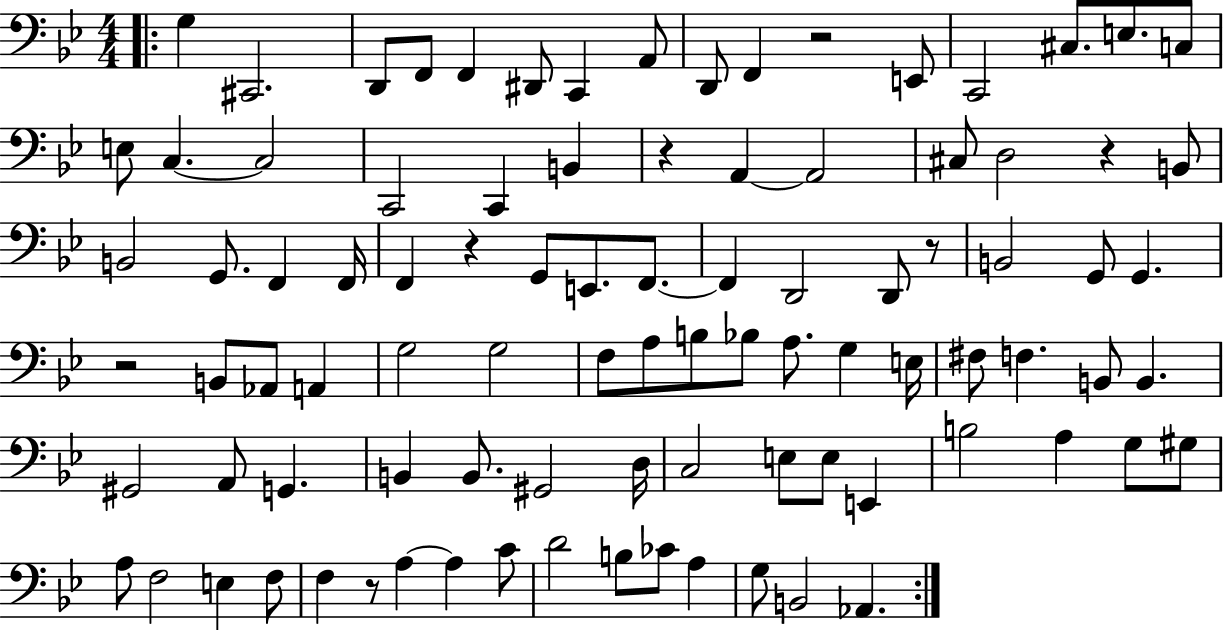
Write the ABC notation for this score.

X:1
T:
M:4/4
L:1/8
K:Bb clef=bass
|: G,2 ^C,,6 | D,, F,, F,,2 ^D,, C,,2 A,, | D,, F,,2 z4 =E,, | C,,4 ^C,3/2 =E,3/2 =C, |
=E, C,3- C,4 | C,,4 C,,2 =B,,2 | z2 A,,2- A,,4 | ^C, D,4 z2 =B,, |
=B,,4 G,,3/2 F,,2 F,,/2 | F,,2 z2 G,, =E,,3/2 F,,3/2- | F,,2 D,,4 D,, z | =B,,4 G,, G,,3 |
z4 =B,, _A,, =A,,2 | G,4 G,4 | F, A, =B, _B, A,3/2 G,2 =E,/2 | ^F, =F,3 =B,, =B,,3 |
^G,,4 A,, =G,,3 | =B,,2 =B,,3/2 ^G,,4 D,/2 | C,4 =E, =E, =E,,2 | =B,4 A,2 G, ^G, |
A, F,4 =E,2 F, | F,2 z A,2- A,2 C | D4 =B, _C A,2 | G, =B,,4 _A,,3 :|